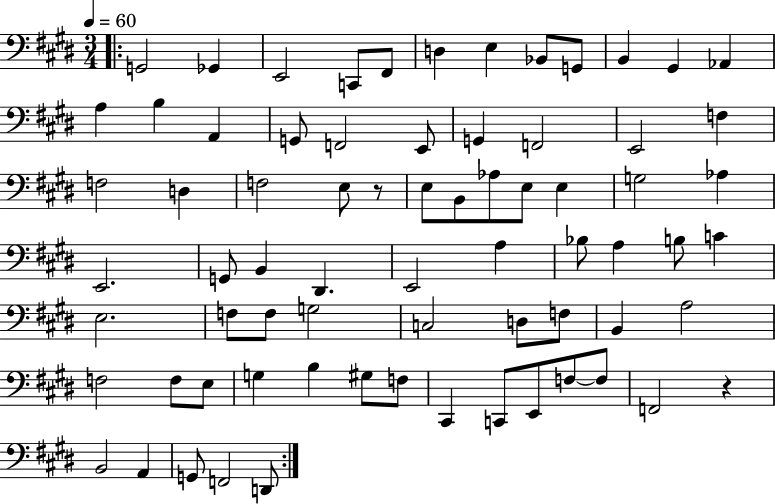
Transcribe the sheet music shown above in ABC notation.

X:1
T:
M:3/4
L:1/8
Q:1/4=60
K:E clef=bass
|: =G,,4 _G,,2 | E,,4 =C,, F,, | =D,2 E,2 _B,, =G,, | B,,2 G,,2 _A,,2 |
A,2 B,2 A,,2 | =G,, =F,,4 E,, | =G,,2 =F,,4 | E,,4 =F,2 |
=F,4 =D,2 | =F,4 E, z | E, B,, _A, E, E,2 | =G,4 _A,2 |
E,,6 | =G,, B,,2 D,,3 | E,,4 A,2 | _B, A,2 =B, =C2 |
E,6 | =F, =F, =G,4 | =C,4 =D, =F, | B,,2 A,4 |
=F,4 =F, E, | =G,2 B,2 ^G, =F, | C,,2 =C,, E,, =F,- =F, | =F,,4 z2 |
B,,4 A,,2 | =G,, =F,,4 =D,, :|